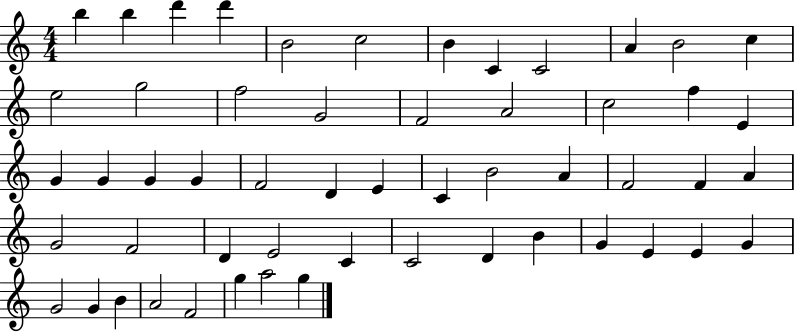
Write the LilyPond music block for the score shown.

{
  \clef treble
  \numericTimeSignature
  \time 4/4
  \key c \major
  b''4 b''4 d'''4 d'''4 | b'2 c''2 | b'4 c'4 c'2 | a'4 b'2 c''4 | \break e''2 g''2 | f''2 g'2 | f'2 a'2 | c''2 f''4 e'4 | \break g'4 g'4 g'4 g'4 | f'2 d'4 e'4 | c'4 b'2 a'4 | f'2 f'4 a'4 | \break g'2 f'2 | d'4 e'2 c'4 | c'2 d'4 b'4 | g'4 e'4 e'4 g'4 | \break g'2 g'4 b'4 | a'2 f'2 | g''4 a''2 g''4 | \bar "|."
}